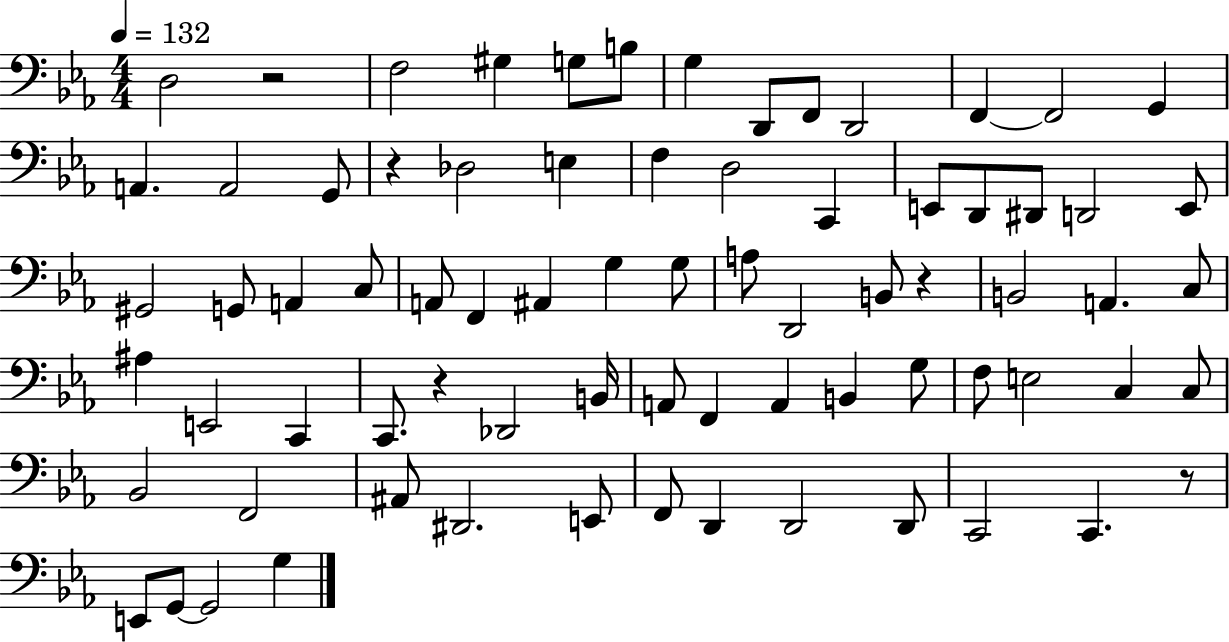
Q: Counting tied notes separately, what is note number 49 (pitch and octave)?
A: A2